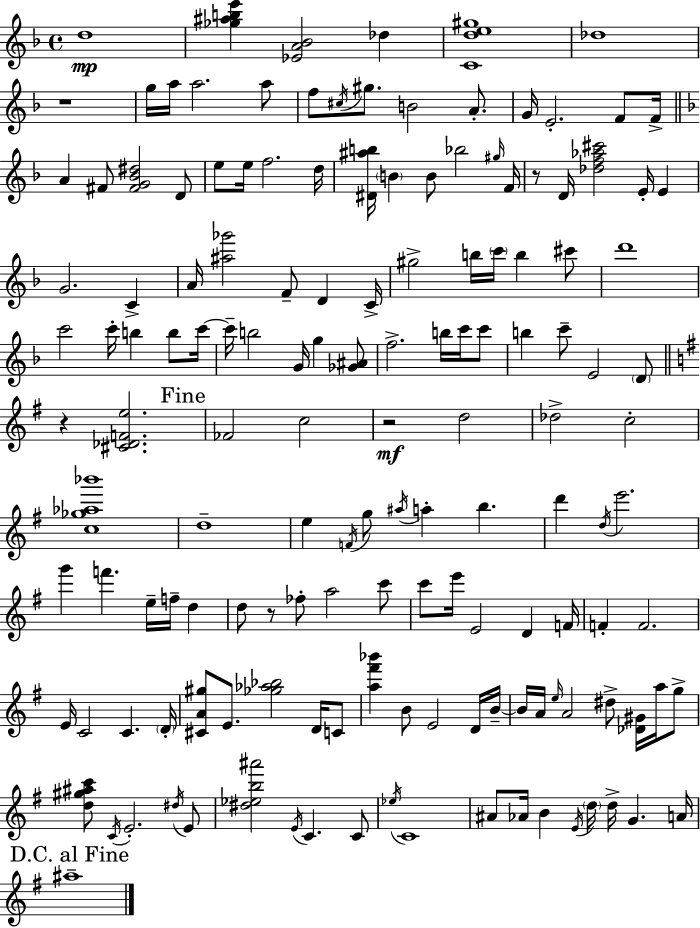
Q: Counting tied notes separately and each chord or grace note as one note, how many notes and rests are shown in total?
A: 148